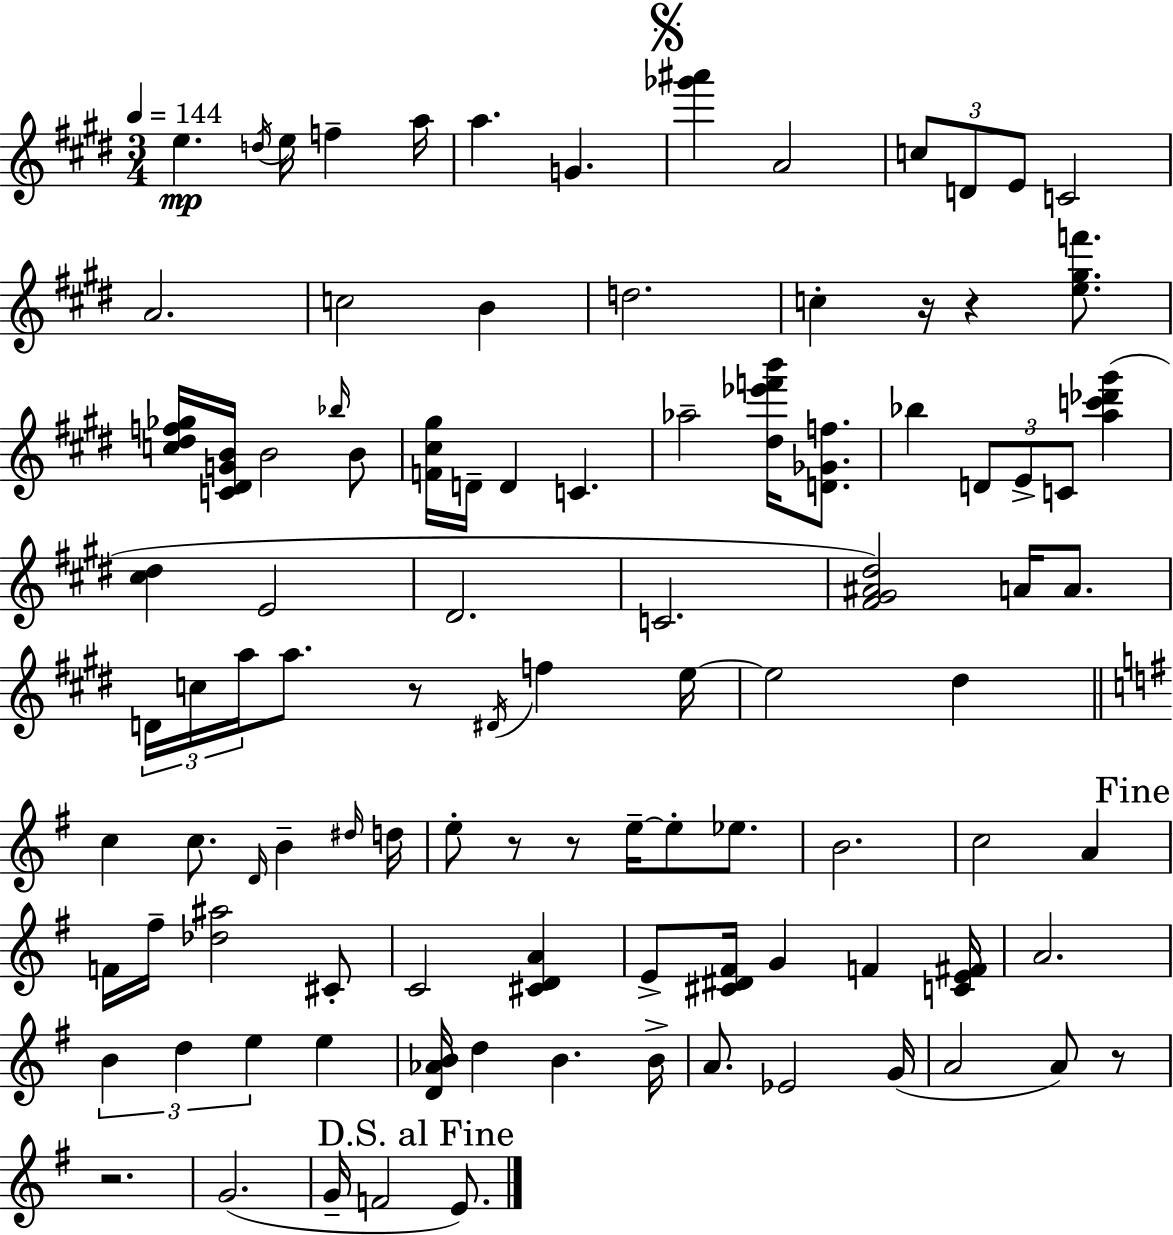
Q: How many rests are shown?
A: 7